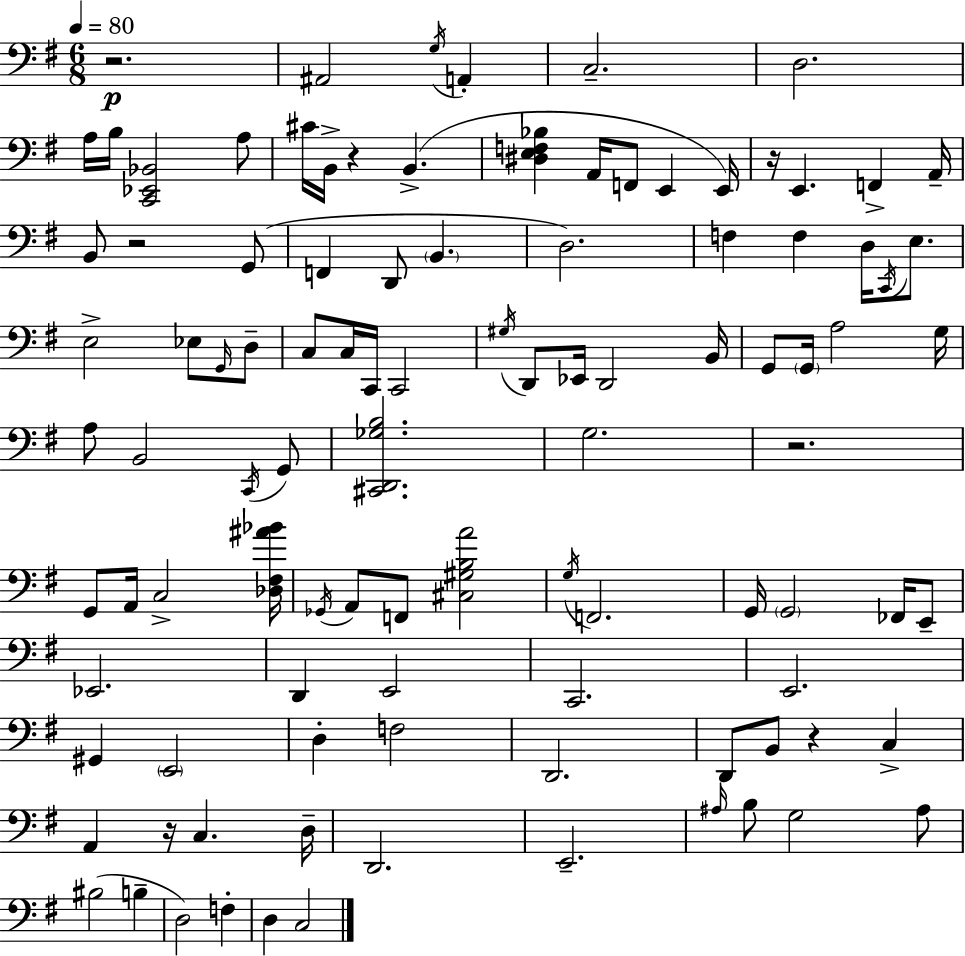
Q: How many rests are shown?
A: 7